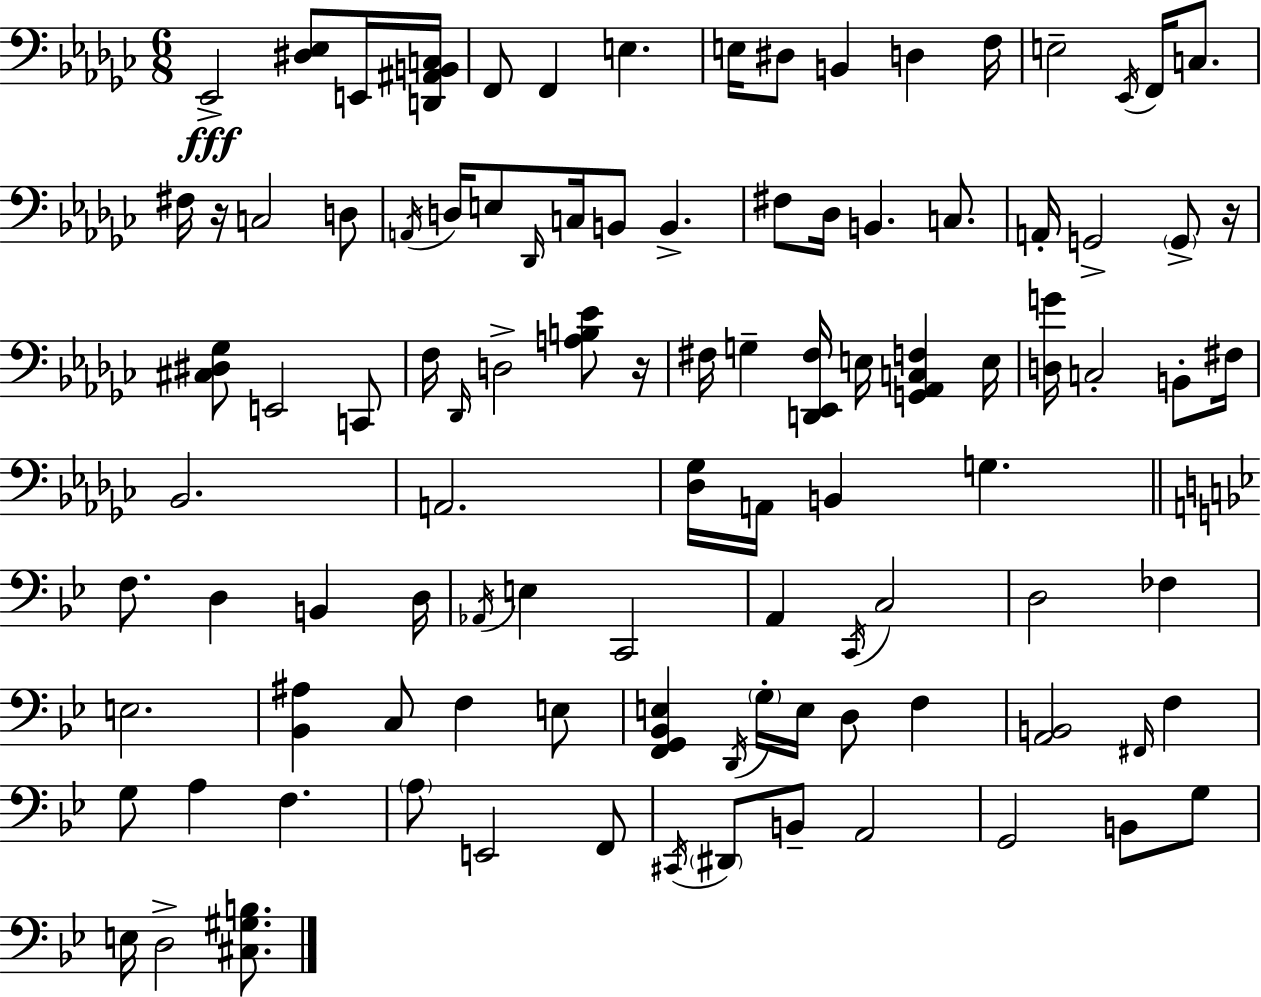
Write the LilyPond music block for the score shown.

{
  \clef bass
  \numericTimeSignature
  \time 6/8
  \key ees \minor
  ees,2->\fff <dis ees>8 e,16 <d, ais, b, c>16 | f,8 f,4 e4. | e16 dis8 b,4 d4 f16 | e2-- \acciaccatura { ees,16 } f,16 c8. | \break fis16 r16 c2 d8 | \acciaccatura { a,16 } d16 e8 \grace { des,16 } c16 b,8 b,4.-> | fis8 des16 b,4. c8. | a,16-. g,2-> \parenthesize g,8-> r16 | \break <cis dis ges>8 e,2 c,8 | f16 \grace { des,16 } d2-> <a b ees'>8 r16 | fis16 g4-- <d, ees, fis>16 e16 <g, aes, c f>4 e16 | <d g'>16 c2-. b,8-. fis16 | \break bes,2. | a,2. | <des ges>16 a,16 b,4 g4. | \bar "||" \break \key bes \major f8. d4 b,4 d16 | \acciaccatura { aes,16 } e4 c,2 | a,4 \acciaccatura { c,16 } c2 | d2 fes4 | \break e2. | <bes, ais>4 c8 f4 e8 | <f, g, bes, e>4 \acciaccatura { d,16 } \parenthesize g16-. e16 d8 f4 | <a, b,>2 \grace { fis,16 } f4 | \break g8 a4 f4. | \parenthesize a8 e,2 f,8 | \acciaccatura { cis,16 } \parenthesize dis,8 b,8-- a,2 | g,2 b,8 g8 | \break e16 d2-> <cis gis b>8. | \bar "|."
}